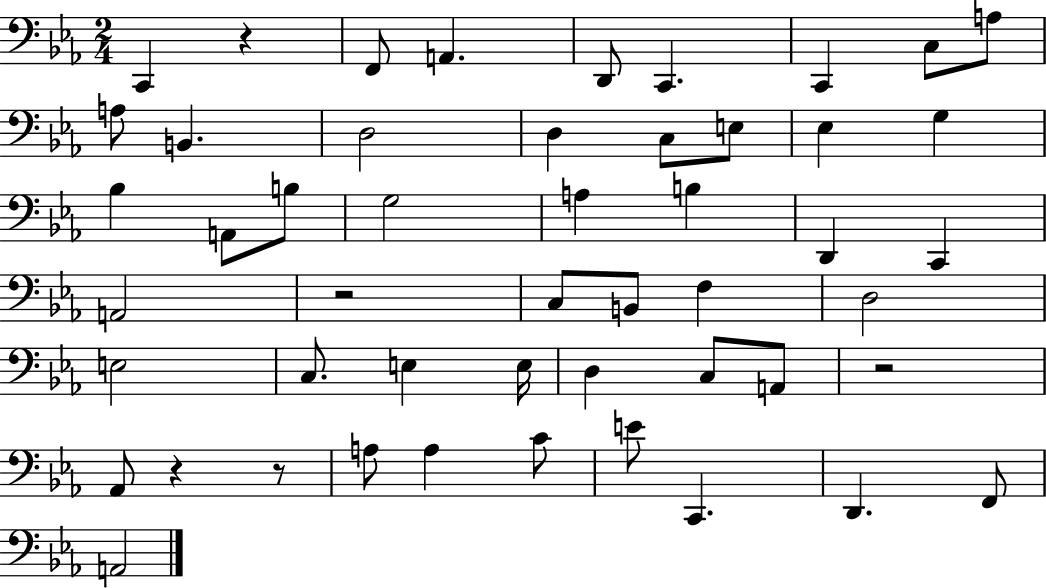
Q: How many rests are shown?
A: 5